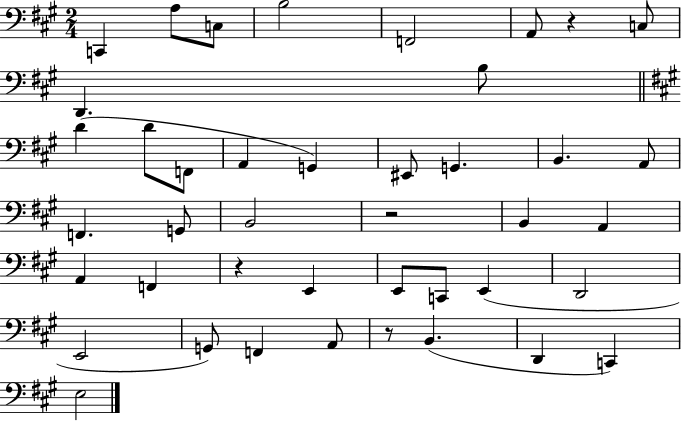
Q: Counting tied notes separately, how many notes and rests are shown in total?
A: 42